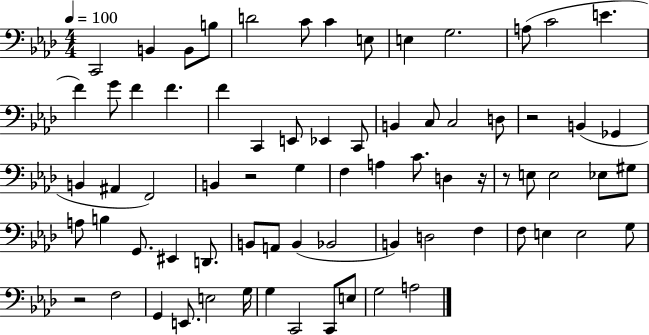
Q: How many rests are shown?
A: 5